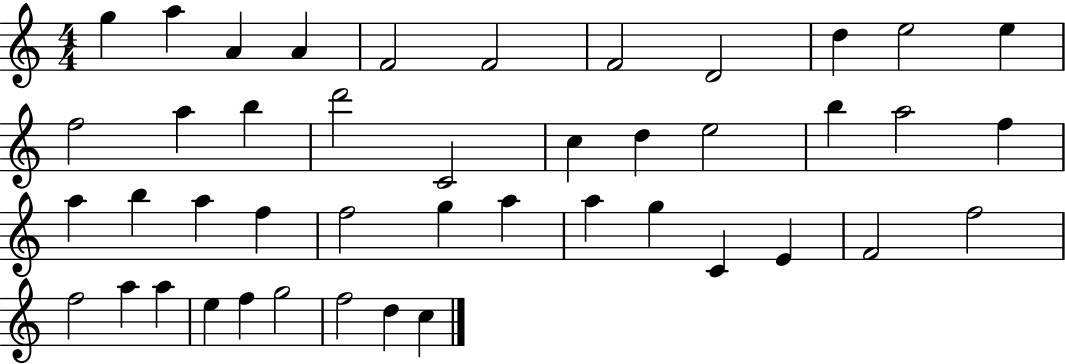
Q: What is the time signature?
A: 4/4